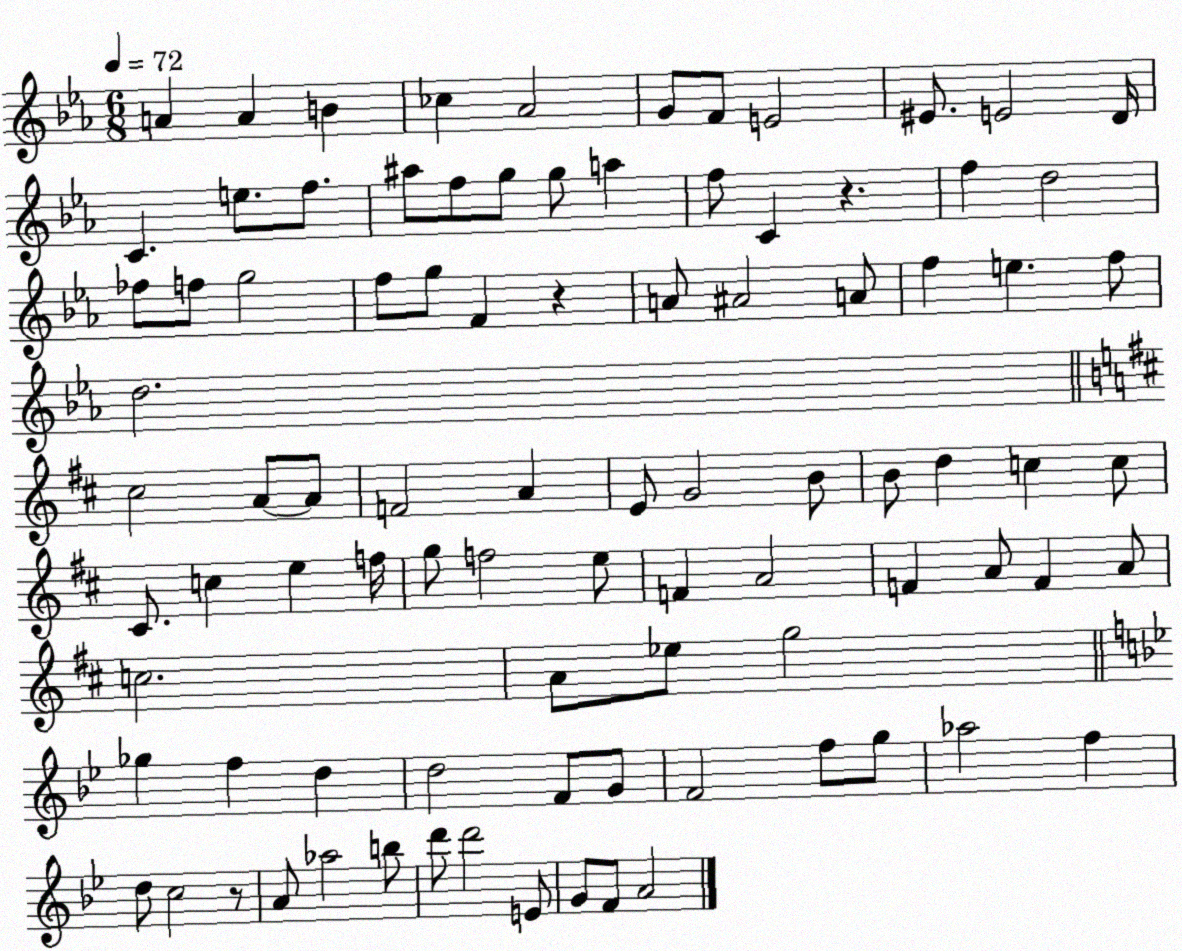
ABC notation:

X:1
T:
M:6/8
L:1/8
Q:1/4=72
K:Eb
=A2 =A2 =B2 | _c2 A4 | G F =E4 | ^E3/2 =E4 D/2 |
C3 =e3/2 f3/2 | ^a f g g =a2 | f C2 z3 | f2 d4 |
_f =f g4 | f g F2 z2 | =A ^A4 =A | f2 =e3 f |
d6 ||
K:D
c4 A- A | =F4 A2 | E G4 B | B d2 =c2 =c |
C3/2 =c2 e2 =f/2 | g =f4 e | =F2 A4 | =F2 A =F2 A |
=c6 | A _e g4 ||
K:Bb
_g2 f2 d2 | d4 F G | F4 f g | _a4 f2 |
d c4 z | A _a4 =b | d' d'4 =E | G F A4 |]